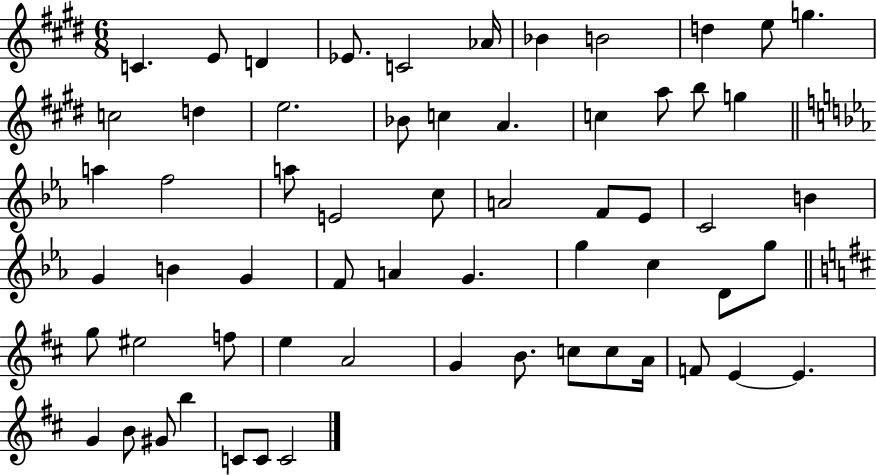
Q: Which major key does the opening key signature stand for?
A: E major